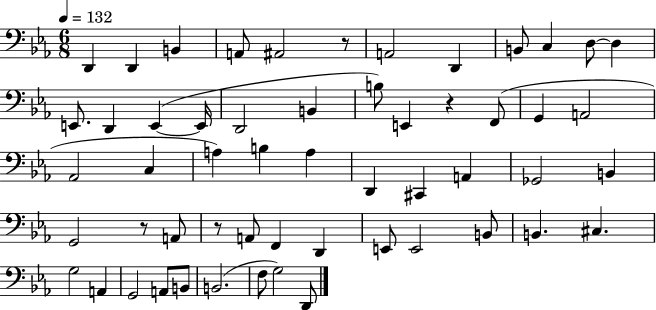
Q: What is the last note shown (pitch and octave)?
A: D2